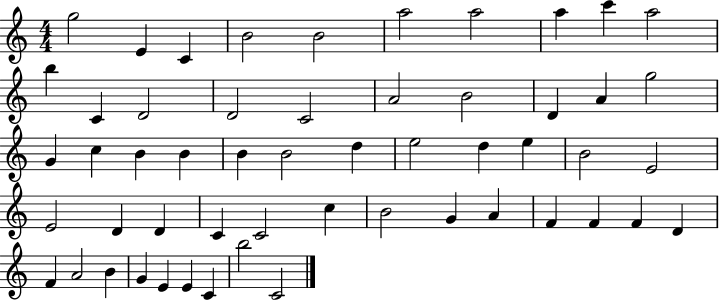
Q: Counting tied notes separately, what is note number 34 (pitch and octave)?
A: D4